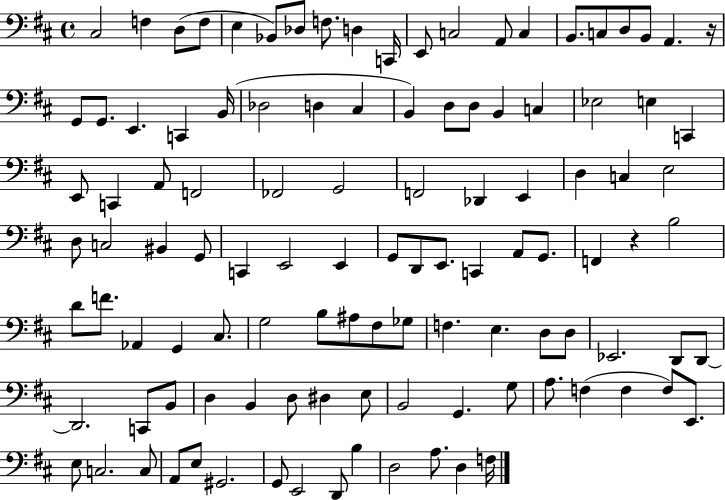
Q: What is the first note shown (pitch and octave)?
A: C#3